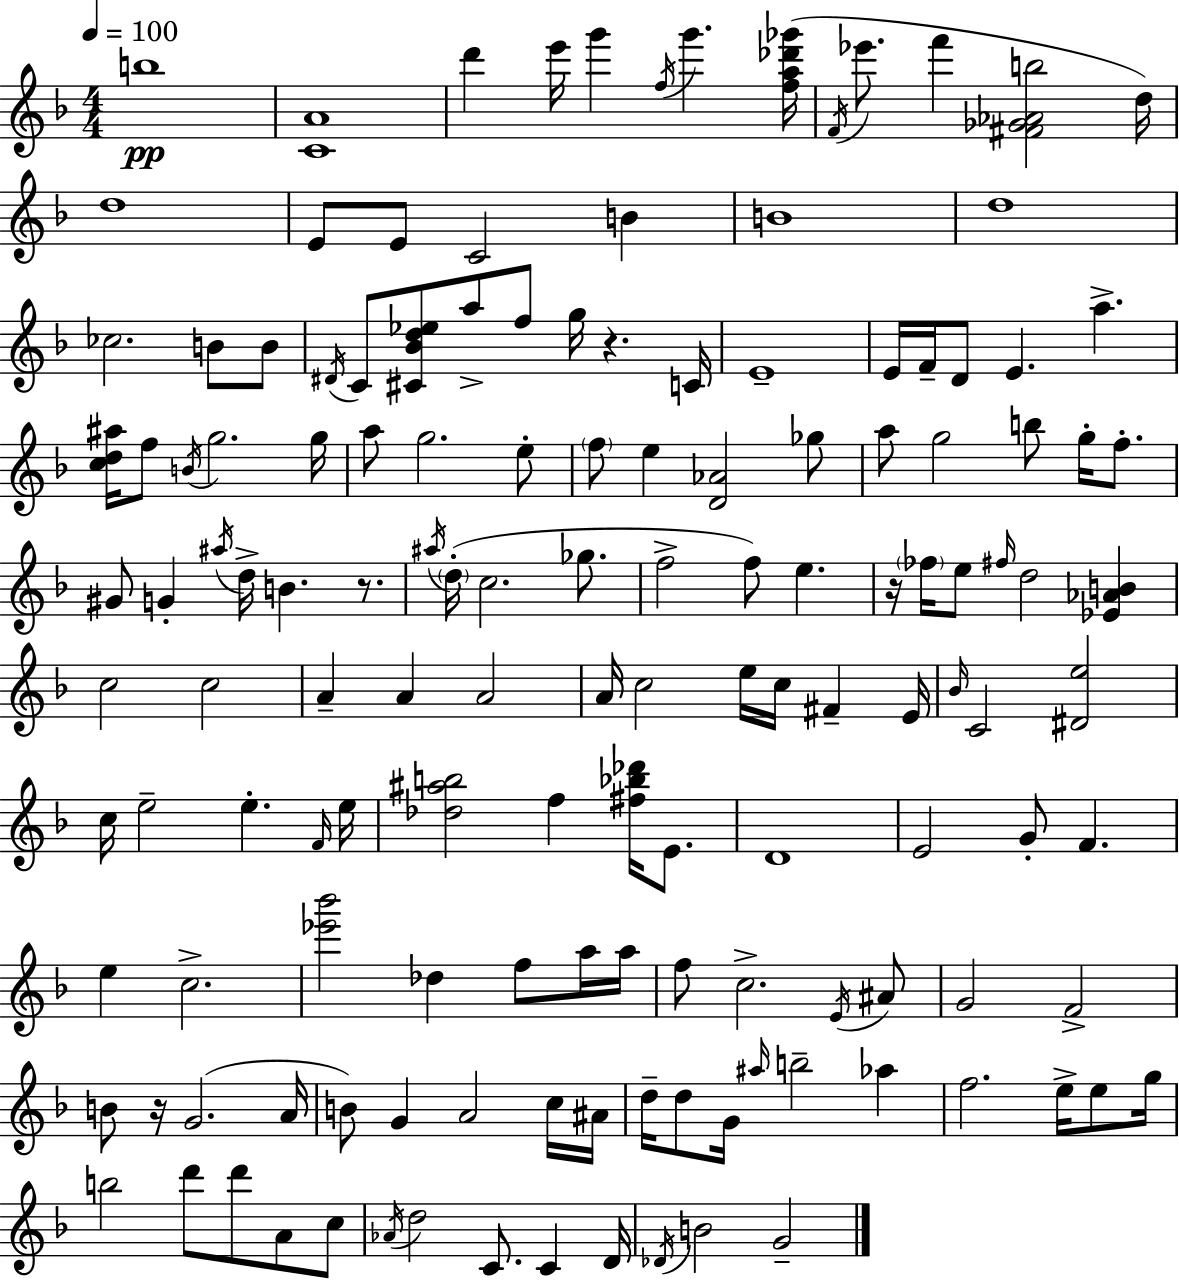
{
  \clef treble
  \numericTimeSignature
  \time 4/4
  \key d \minor
  \tempo 4 = 100
  b''1\pp | <c' a'>1 | d'''4 e'''16 g'''4 \acciaccatura { f''16 } g'''4. <f'' a'' des''' ges'''>16( | \acciaccatura { f'16 } ees'''8. f'''4 <fis' ges' aes' b''>2 d''16) | \break d''1 | e'8 e'8 c'2 b'4 | b'1 | d''1 | \break ces''2. b'8 b'8 | \acciaccatura { dis'16 } c'8 <cis' bes' d'' ees''>8 a''8-> f''8 g''16 r4. c'16 | e'1-- | e'16 f'16-- d'8 e'4. a''4.-> | \break <c'' d'' ais''>16 f''8 \acciaccatura { b'16 } g''2. g''16 | a''8 g''2. e''8-. | \parenthesize f''8 e''4 <d' aes'>2 ges''8 | a''8 g''2 b''8 g''16-. f''8.-. | \break gis'8 g'4-. \acciaccatura { ais''16 } d''16-> b'4. r8. | \acciaccatura { ais''16 } \parenthesize d''16-.( c''2. ges''8. | f''2-> f''8) e''4. | r16 \parenthesize fes''16 e''8 \grace { fis''16 } d''2 <ees' aes' b'>4 | \break c''2 c''2 | a'4-- a'4 a'2 | a'16 c''2 e''16 c''16 fis'4-- e'16 | \grace { bes'16 } c'2 <dis' e''>2 | \break c''16 e''2-- e''4.-. \grace { f'16 } e''16 | <des'' ais'' b''>2 f''4 <fis'' bes'' des'''>16 e'8. | d'1 | e'2 g'8-. f'4. | \break e''4 c''2.-> | <ees''' bes'''>2 des''4 f''8 a''16 a''16 | f''8 c''2.-> \acciaccatura { e'16 } ais'8 | g'2 f'2-> | \break b'8 r16 g'2.( a'16 | b'8) g'4 a'2 c''16 ais'16 | d''16-- d''8 g'16 \grace { ais''16 } b''2-- aes''4 | f''2. e''16-> e''8 g''16 | \break b''2 d'''8 d'''8 a'8 c''8 | \acciaccatura { aes'16 } d''2 c'8. c'4 d'16 | \acciaccatura { des'16 } b'2 g'2-- | \bar "|."
}